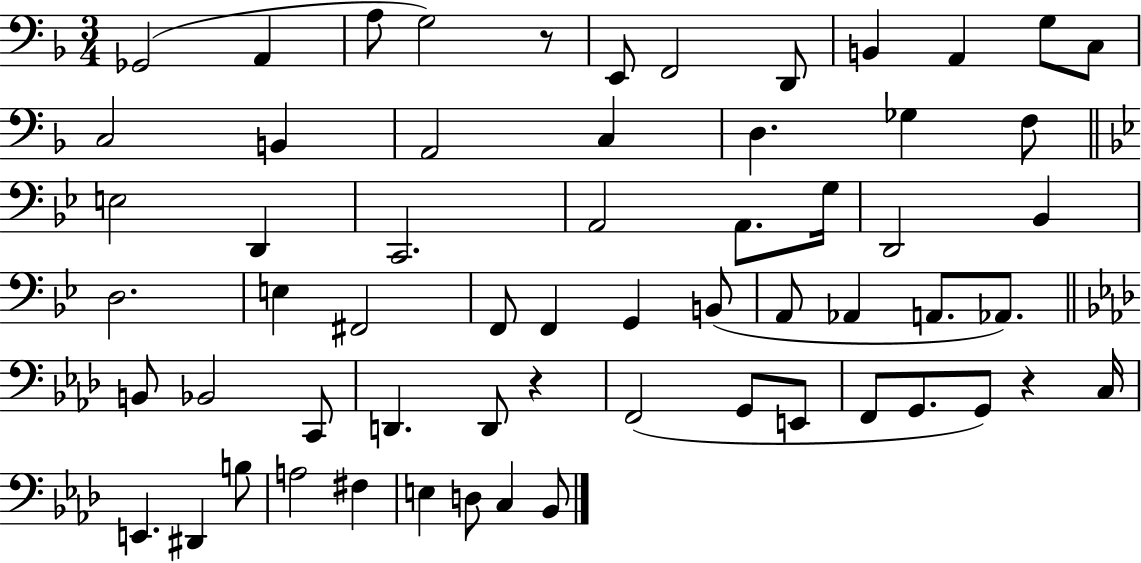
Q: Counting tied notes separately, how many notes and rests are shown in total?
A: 61